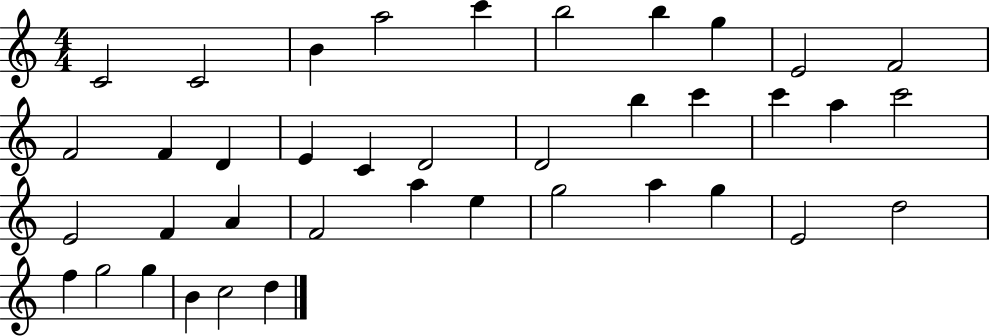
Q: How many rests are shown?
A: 0